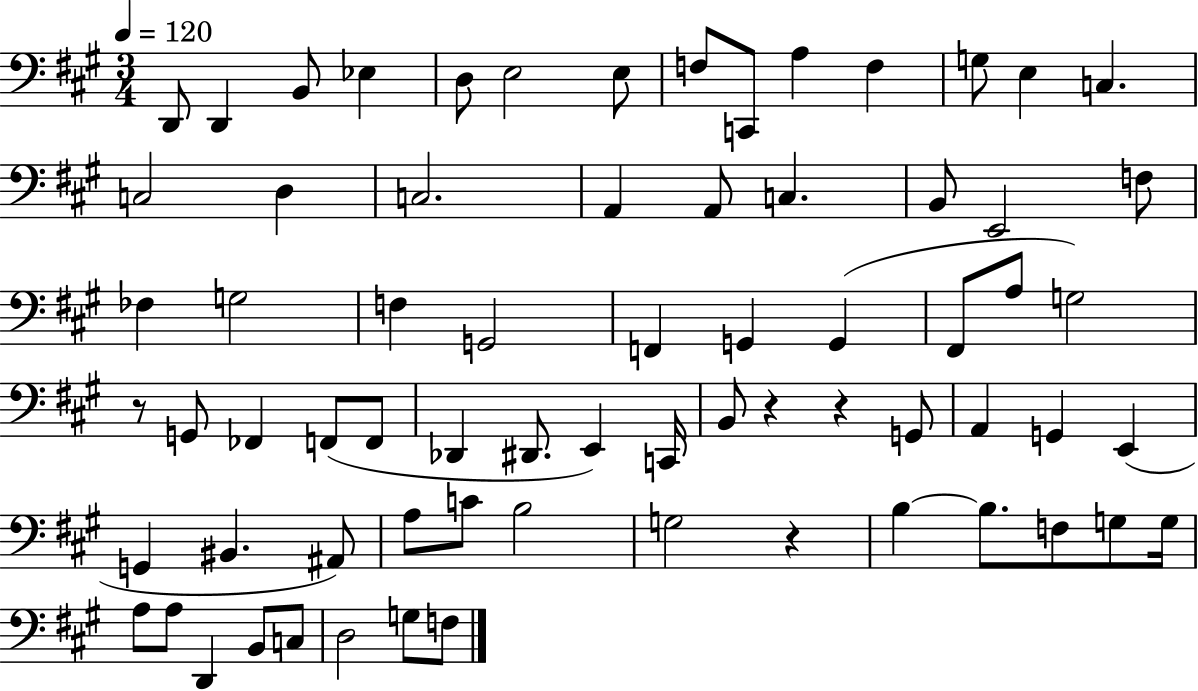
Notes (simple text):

D2/e D2/q B2/e Eb3/q D3/e E3/h E3/e F3/e C2/e A3/q F3/q G3/e E3/q C3/q. C3/h D3/q C3/h. A2/q A2/e C3/q. B2/e E2/h F3/e Fb3/q G3/h F3/q G2/h F2/q G2/q G2/q F#2/e A3/e G3/h R/e G2/e Fb2/q F2/e F2/e Db2/q D#2/e. E2/q C2/s B2/e R/q R/q G2/e A2/q G2/q E2/q G2/q B#2/q. A#2/e A3/e C4/e B3/h G3/h R/q B3/q B3/e. F3/e G3/e G3/s A3/e A3/e D2/q B2/e C3/e D3/h G3/e F3/e